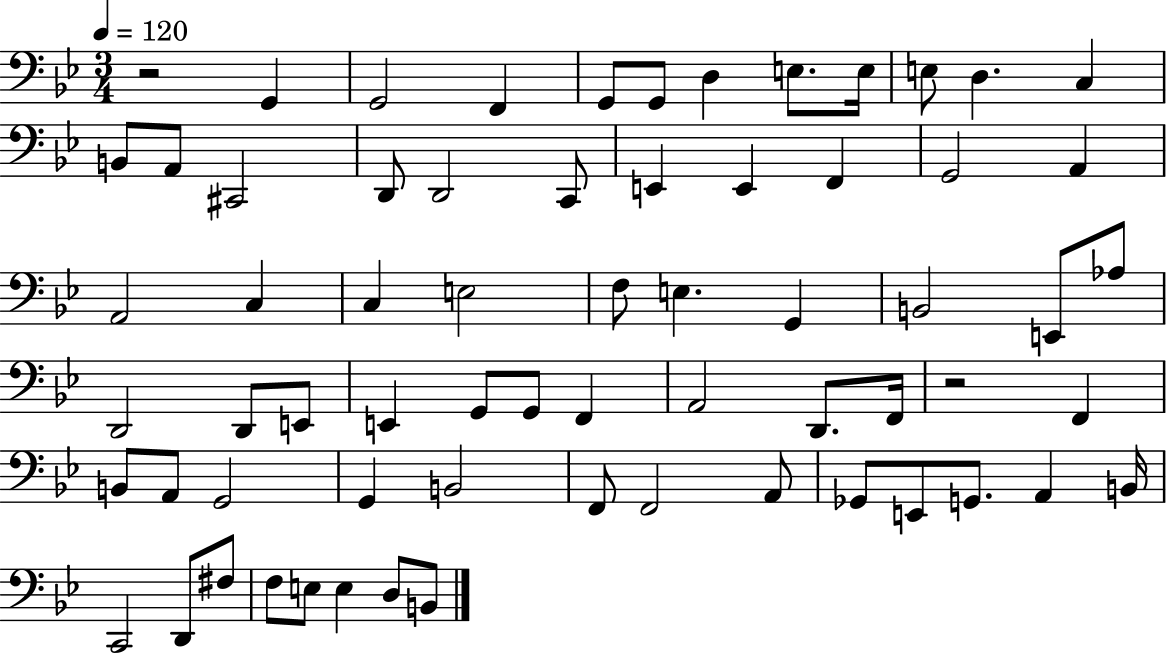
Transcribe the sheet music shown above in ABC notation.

X:1
T:
M:3/4
L:1/8
Q:1/4=120
K:Bb clef=bass
z4 G,,2 | G,,4 F,,2 | G,, G,, D,2 =E,3/2 =E,/2 | =E, D,3 C,2 |
=B,, A,, ^C,,4 | D,, D,,4 C,, | =E,,2 =E,,2 F,,2 | G,,4 A,,2 |
A,,4 C,2 | C,2 =E,4 | F, =E,3 G,,2 | =B,,4 =E,, _A, |
D,,4 D,, =E,, | =E,,2 G,, G,, F,,2 | A,,4 D,,3/2 F,,/2 | z4 F,,2 |
=B,, A,, G,,4 | G,,2 =B,,4 | F,, F,,4 A,, | _G,, =E,, =G,,3/2 A,,2 =B,,/2 |
C,,4 D,, ^F, | F, =E, =E,2 D, =B,, |]